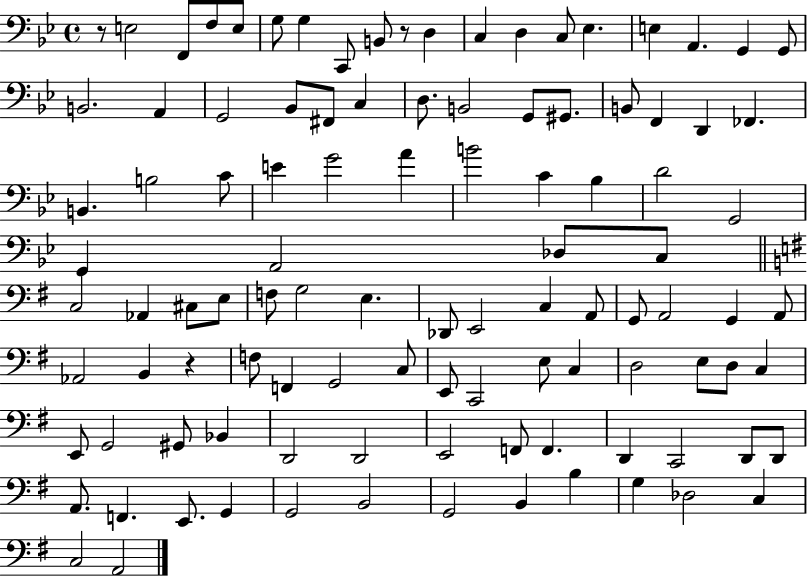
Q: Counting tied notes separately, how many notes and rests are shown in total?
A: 105